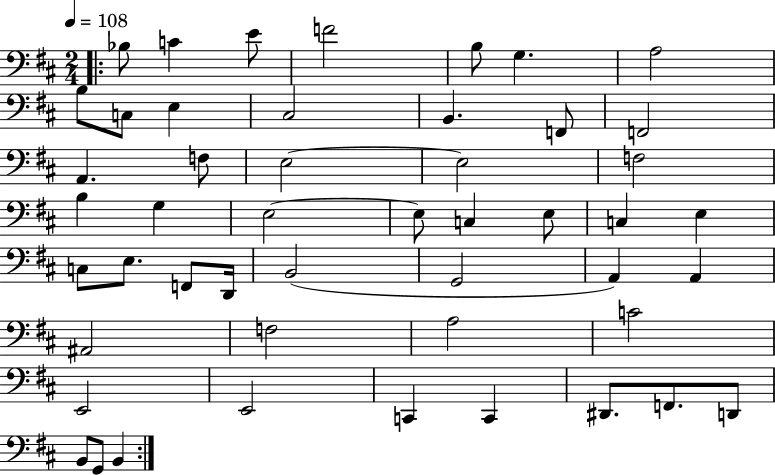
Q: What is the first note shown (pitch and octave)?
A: Bb3